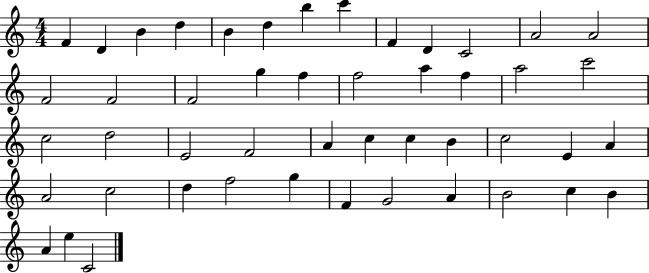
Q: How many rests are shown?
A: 0